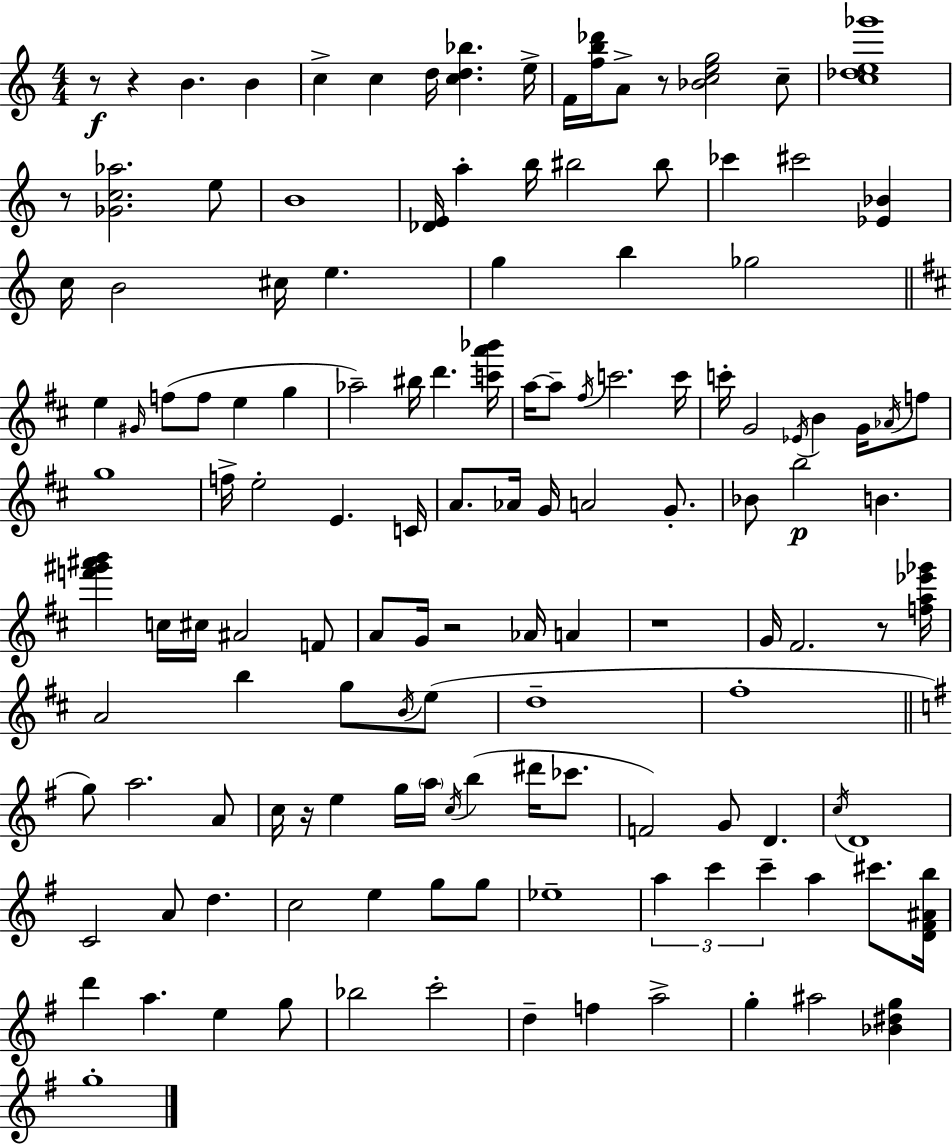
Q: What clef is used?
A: treble